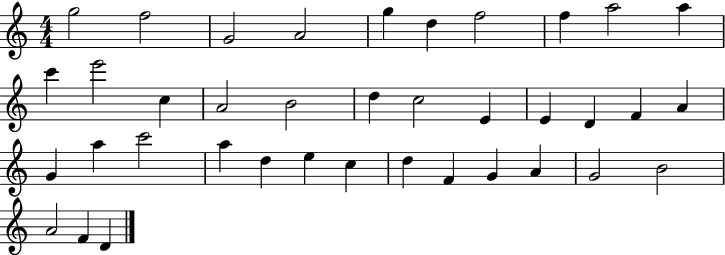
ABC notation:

X:1
T:
M:4/4
L:1/8
K:C
g4 f4 | G4 A4 | g2 d2 f4 | f2 a4 a2 |
c'2 e'4 c2 | A4 B4 | d2 c4 E2 | E2 D2 F2 A2 |
G2 a2 c'4 | a2 d2 e2 c2 | d2 F2 G2 A2 | G4 B4 |
A4 F2 D2 |]